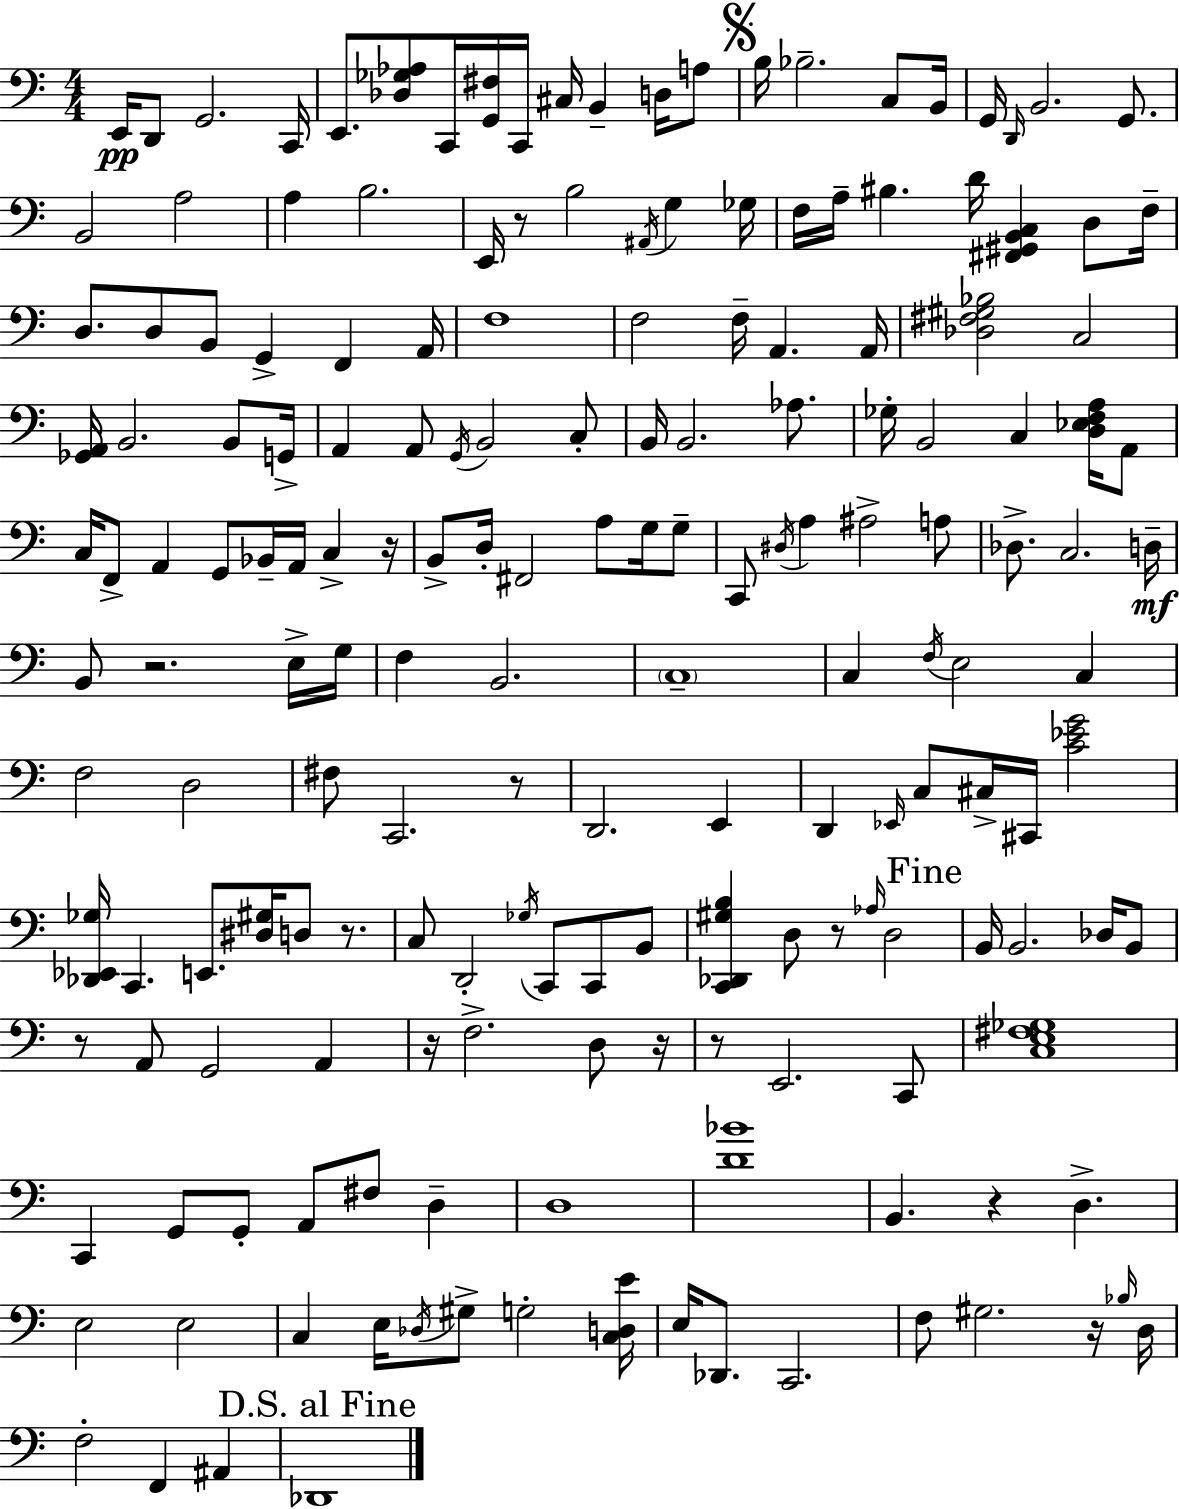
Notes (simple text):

E2/s D2/e G2/h. C2/s E2/e. [Db3,Gb3,Ab3]/e C2/s [G2,F#3]/s C2/s C#3/s B2/q D3/s A3/e B3/s Bb3/h. C3/e B2/s G2/s {D2/s} B2/h. G2/e. B2/h A3/h A3/q B3/h. E2/s R/e B3/h {A#2/s} G3/q Gb3/s F3/s A3/s B#3/q. D4/s [F#2,G#2,B2,C3]/q D3/e F3/s D3/e. D3/e B2/e G2/q F2/q A2/s F3/w F3/h F3/s A2/q. A2/s [Db3,F#3,G#3,Bb3]/h C3/h [Gb2,A2]/s B2/h. B2/e G2/s A2/q A2/e {G2/s} B2/h C3/e B2/s B2/h. Ab3/e. Gb3/s B2/h C3/q [D3,Eb3,F3,A3]/s A2/e C3/s F2/e A2/q G2/e Bb2/s A2/s C3/q R/s B2/e D3/s F#2/h A3/e G3/s G3/e C2/e {D#3/s} A3/q A#3/h A3/e Db3/e. C3/h. D3/s B2/e R/h. E3/s G3/s F3/q B2/h. C3/w C3/q {F3/s} E3/h C3/q F3/h D3/h F#3/e C2/h. R/e D2/h. E2/q D2/q {Eb2/s} C3/e C#3/s C#2/s [C4,Eb4,G4]/h [Db2,Eb2,Gb3]/s C2/q. E2/e. [D#3,G#3]/s D3/e R/e. C3/e D2/h {Gb3/s} C2/e C2/e B2/e [C2,Db2,G#3,B3]/q D3/e R/e {Ab3/s} D3/h B2/s B2/h. Db3/s B2/e R/e A2/e G2/h A2/q R/s F3/h. D3/e R/s R/e E2/h. C2/e [C3,E3,F#3,Gb3]/w C2/q G2/e G2/e A2/e F#3/e D3/q D3/w [D4,Bb4]/w B2/q. R/q D3/q. E3/h E3/h C3/q E3/s {Db3/s} G#3/e G3/h [C3,D3,E4]/s E3/s Db2/e. C2/h. F3/e G#3/h. R/s {Bb3/s} D3/s F3/h F2/q A#2/q Db2/w